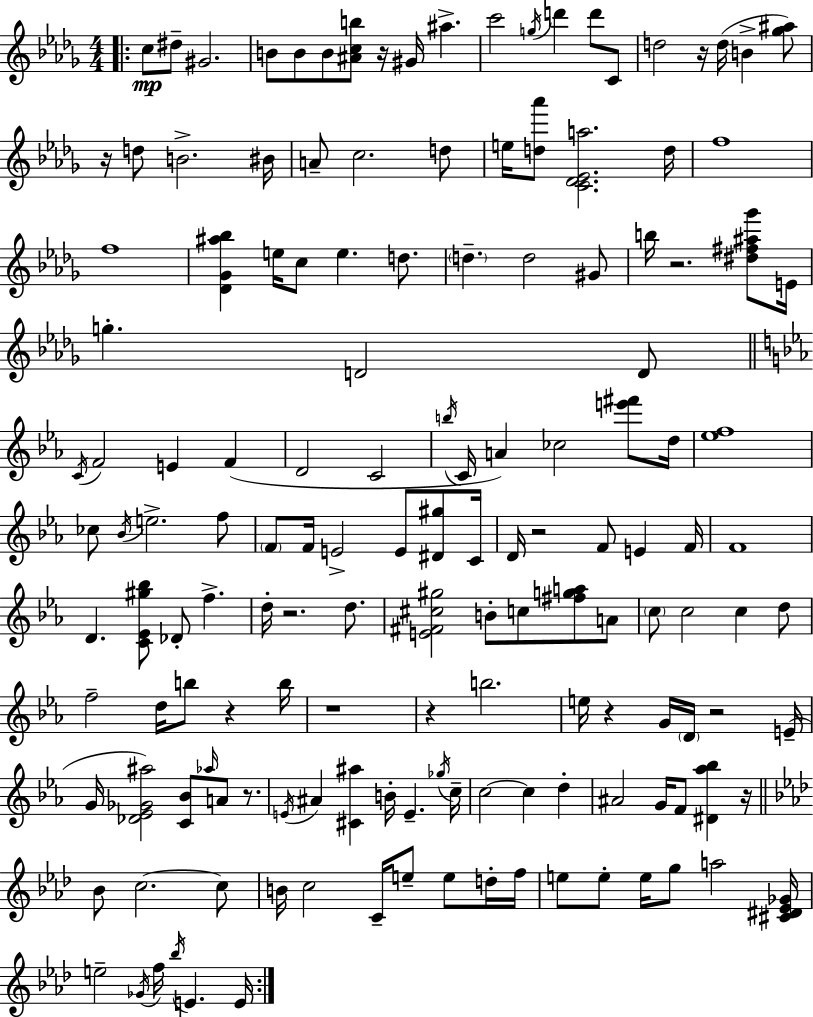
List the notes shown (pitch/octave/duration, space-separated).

C5/e D#5/e G#4/h. B4/e B4/e B4/e [A#4,C5,B5]/e R/s G#4/s A#5/q. C6/h {G5/s} D6/q D6/e C4/e D5/h R/s D5/s B4/q [Gb5,A#5]/e R/s D5/e B4/h. B#4/s A4/e C5/h. D5/e E5/s [D5,Ab6]/e [C4,Db4,Eb4,A5]/h. D5/s F5/w F5/w [Db4,Gb4,A#5,Bb5]/q E5/s C5/e E5/q. D5/e. D5/q. D5/h G#4/e B5/s R/h. [D#5,F#5,A#5,Gb6]/e E4/s G5/q. D4/h D4/e {C4/s} F4/h E4/q F4/q D4/h C4/h {B5/s} C4/s A4/q Cb5/h [E6,F#6]/e D5/s [Eb5,F5]/w Cb5/e {Bb4/s} E5/h. F5/e F4/e F4/s E4/h E4/e [D#4,G#5]/e C4/s D4/s R/h F4/e E4/q F4/s F4/w D4/q. [C4,Eb4,G#5,Bb5]/e Db4/e F5/q. D5/s R/h. D5/e. [E4,F#4,C#5,G#5]/h B4/e C5/e [F#5,G5,A5]/e A4/e C5/e C5/h C5/q D5/e F5/h D5/s B5/e R/q B5/s R/w R/q B5/h. E5/s R/q G4/s D4/s R/h E4/s G4/s [Db4,Eb4,Gb4,A#5]/h [C4,Bb4]/e {Ab5/s} A4/e R/e. {E4/s} A#4/q [C#4,A#5]/q B4/s E4/q. {Gb5/s} C5/s C5/h C5/q D5/q A#4/h G4/s F4/e [D#4,Ab5,Bb5]/q R/s Bb4/e C5/h. C5/e B4/s C5/h C4/s E5/e E5/e D5/s F5/s E5/e E5/e E5/s G5/e A5/h [C#4,D#4,Eb4,Gb4]/s E5/h {Gb4/s} F5/s {Bb5/s} E4/q. E4/s